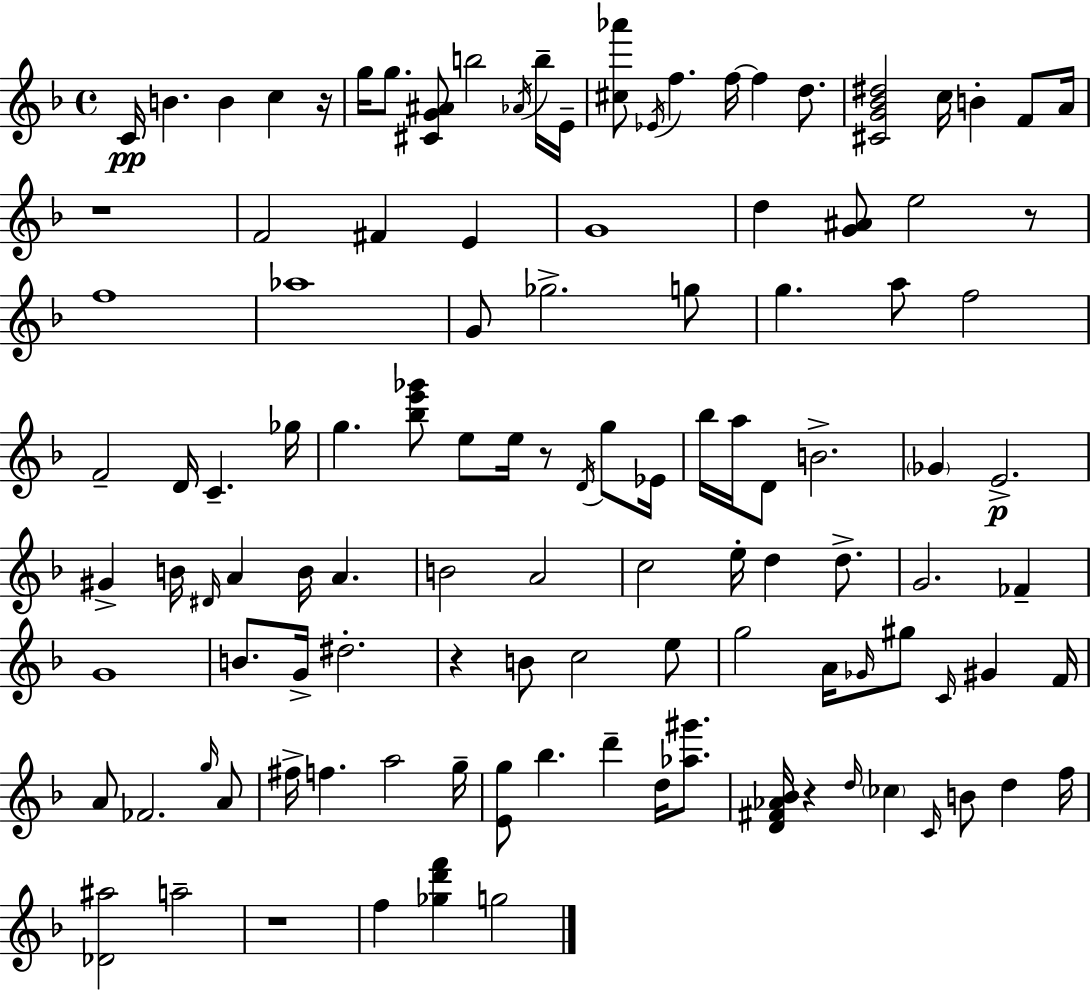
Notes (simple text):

C4/s B4/q. B4/q C5/q R/s G5/s G5/e. [C#4,G4,A#4]/e B5/h {Ab4/s} B5/s E4/s [C#5,Ab6]/e {Eb4/s} F5/q. F5/s F5/q D5/e. [C#4,G4,Bb4,D#5]/h C5/s B4/q F4/e A4/s R/w F4/h F#4/q E4/q G4/w D5/q [G4,A#4]/e E5/h R/e F5/w Ab5/w G4/e Gb5/h. G5/e G5/q. A5/e F5/h F4/h D4/s C4/q. Gb5/s G5/q. [Bb5,E6,Gb6]/e E5/e E5/s R/e {D4/s} G5/e Eb4/s Bb5/s A5/s D4/e B4/h. Gb4/q E4/h. G#4/q B4/s {D#4/s} A4/q B4/s A4/q. B4/h A4/h C5/h E5/s D5/q D5/e. G4/h. Fb4/q G4/w B4/e. G4/s D#5/h. R/q B4/e C5/h E5/e G5/h A4/s {Gb4/s} G#5/e {C4/s} G#4/q F4/s A4/e Fb4/h. {G5/s} A4/e F#5/s F5/q. A5/h G5/s [E4,G5]/e Bb5/q. D6/q D5/s [Ab5,G#6]/e. [D4,F#4,Ab4,Bb4]/s R/q {D5/s} Cb5/q {C4/s} B4/e D5/q F5/s [Db4,A#5]/h A5/h R/w F5/q [Gb5,D6,F6]/q G5/h